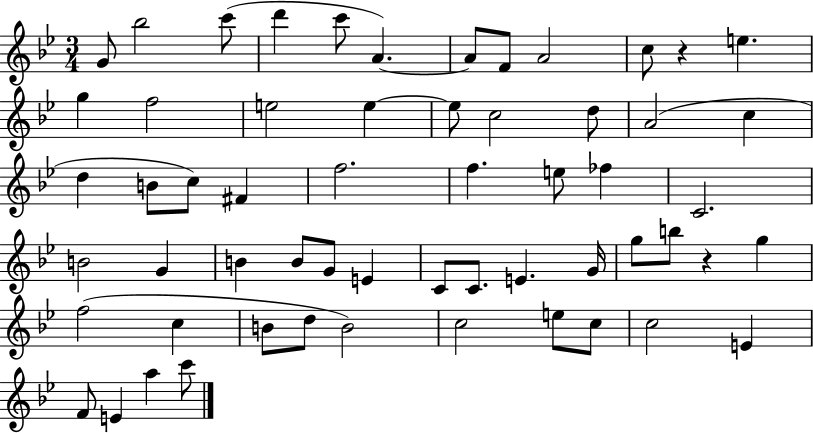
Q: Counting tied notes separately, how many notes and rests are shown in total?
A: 58